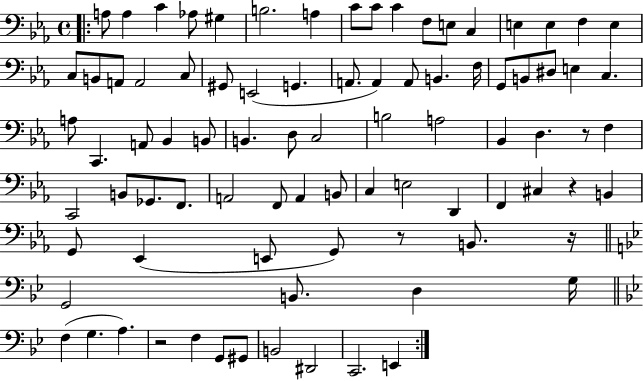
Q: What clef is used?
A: bass